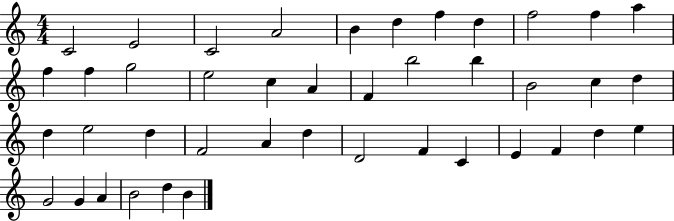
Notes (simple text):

C4/h E4/h C4/h A4/h B4/q D5/q F5/q D5/q F5/h F5/q A5/q F5/q F5/q G5/h E5/h C5/q A4/q F4/q B5/h B5/q B4/h C5/q D5/q D5/q E5/h D5/q F4/h A4/q D5/q D4/h F4/q C4/q E4/q F4/q D5/q E5/q G4/h G4/q A4/q B4/h D5/q B4/q